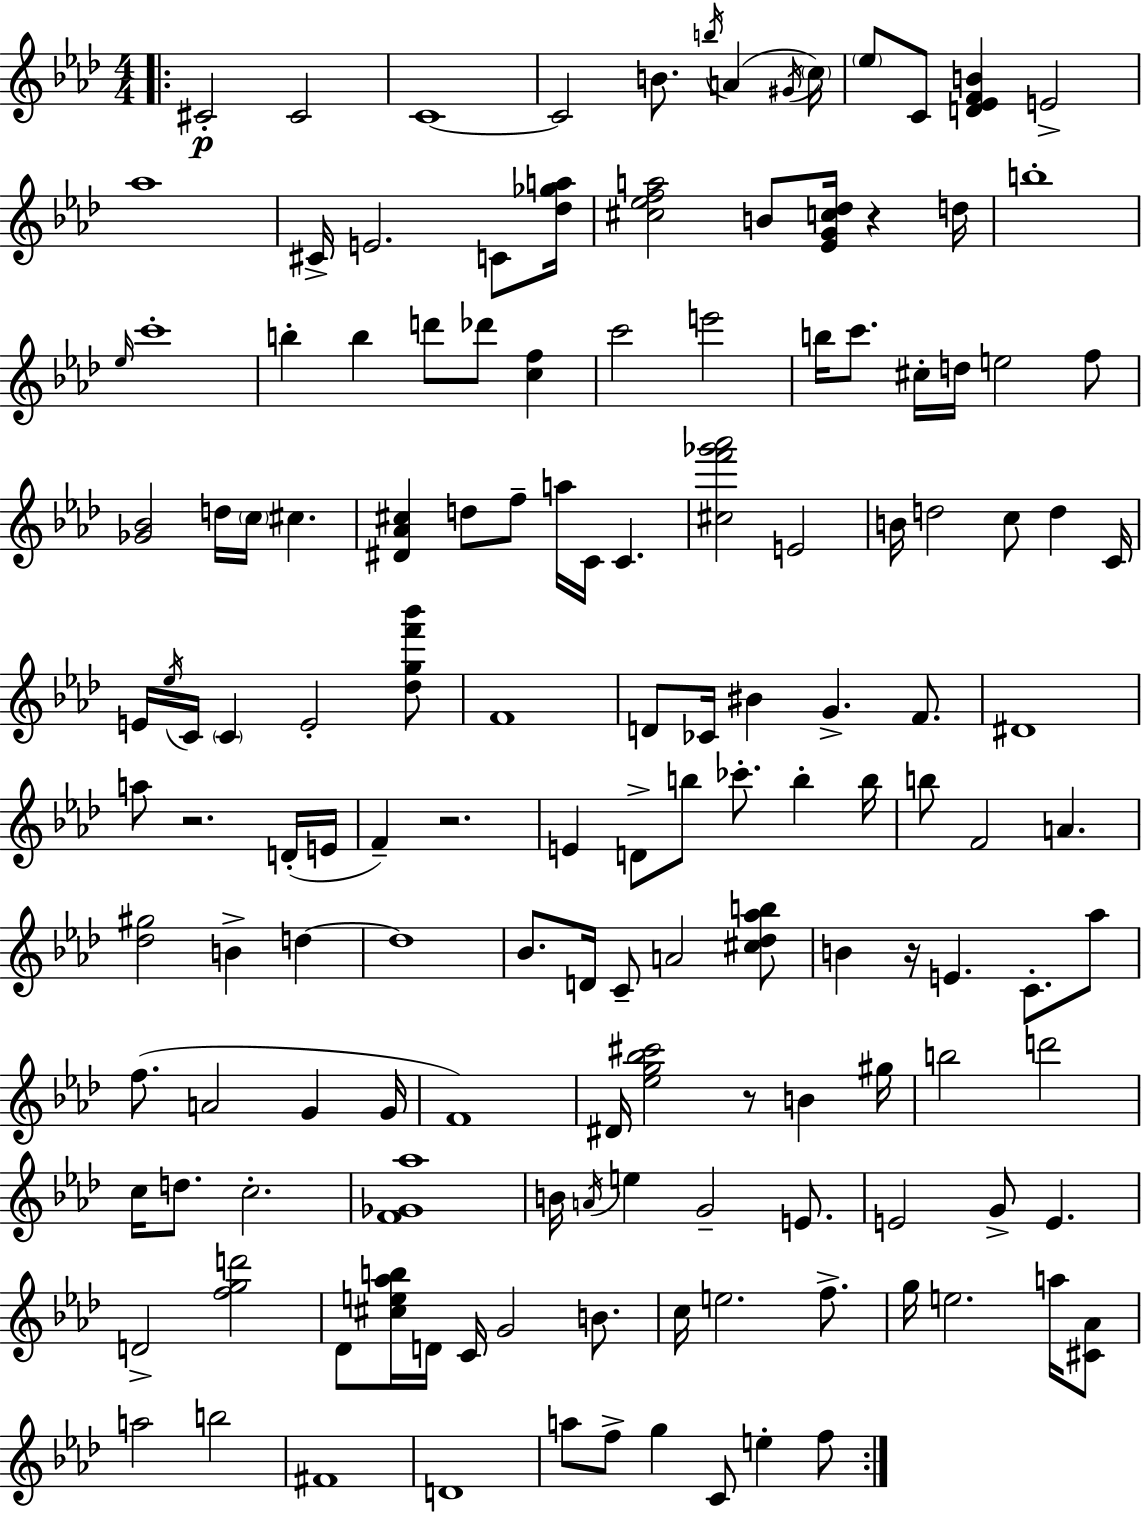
{
  \clef treble
  \numericTimeSignature
  \time 4/4
  \key aes \major
  \repeat volta 2 { \bar ".|:" cis'2-.\p cis'2 | c'1~ | c'2 b'8. \acciaccatura { b''16 } a'4( \acciaccatura { gis'16 } \parenthesize c''16) | \parenthesize ees''8 c'8 <d' ees' f' b'>4 e'2-> | \break aes''1 | cis'16-> e'2. c'8 <des'' ges'' a''>16 | <cis'' ees'' f'' a''>2 b'8 <ees' g' c'' des''>16 r4 d''16 | b''1-. | \break \grace { ees''16 } c'''1-. | b''4-. b''4 d'''8 des'''8 <c'' f''>4 | c'''2 e'''2 | b''16 c'''8. cis''16-. d''16 e''2 f''8 | \break <ges' bes'>2 d''16 \parenthesize c''16 cis''4. | <dis' aes' cis''>4 d''8 f''8-- a''16 c'16 c'4. | <cis'' f''' ges''' aes'''>2 e'2 | b'16 d''2 c''8 d''4 c'16 | \break e'16 \acciaccatura { ees''16 } c'16 \parenthesize c'4 e'2-. <des'' g'' f''' bes'''>8 | f'1 | d'8 ces'16 bis'4 g'4.-> f'8. | dis'1 | \break a''8 r2. d'16-.( e'16 | f'4--) r2. | e'4 d'8-> b''8 ces'''8.-. b''4-. b''16 | b''8 f'2 a'4. | \break <des'' gis''>2 b'4-> d''4~ | d''1 | bes'8. d'16 c'8-- a'2 <cis'' des'' aes'' b''>8 | b'4 r16 e'4. c'8.-. aes''8 | \break f''8.( a'2 g'4 g'16 | f'1) | dis'16 <ees'' g'' bes'' cis'''>2 r8 b'4 gis''16 | b''2 d'''2 | \break c''16 d''8. c''2.-. | <f' ges' aes''>1 | b'16 \acciaccatura { a'16 } e''4 g'2-- e'8. | e'2 g'8-> e'4. | \break d'2-> <f'' g'' d'''>2 | des'8 <cis'' e'' aes'' b''>16 d'16 c'16 g'2 b'8. | c''16 e''2. f''8.-> | g''16 e''2. a''16 <cis' aes'>8 | \break a''2 b''2 | fis'1 | d'1 | a''8 f''8-> g''4 c'8 e''4-. f''8 | \break }
}